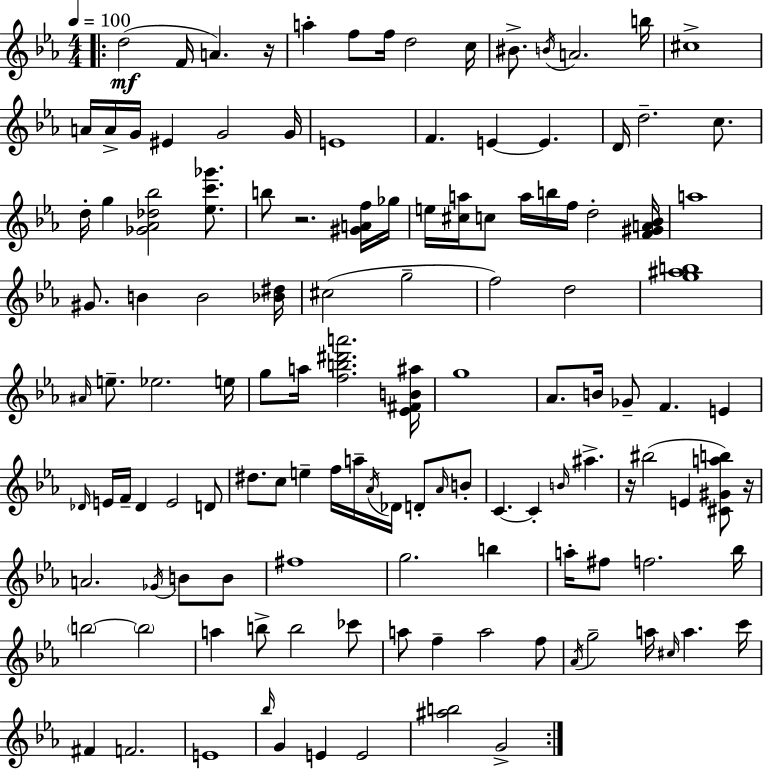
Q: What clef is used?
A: treble